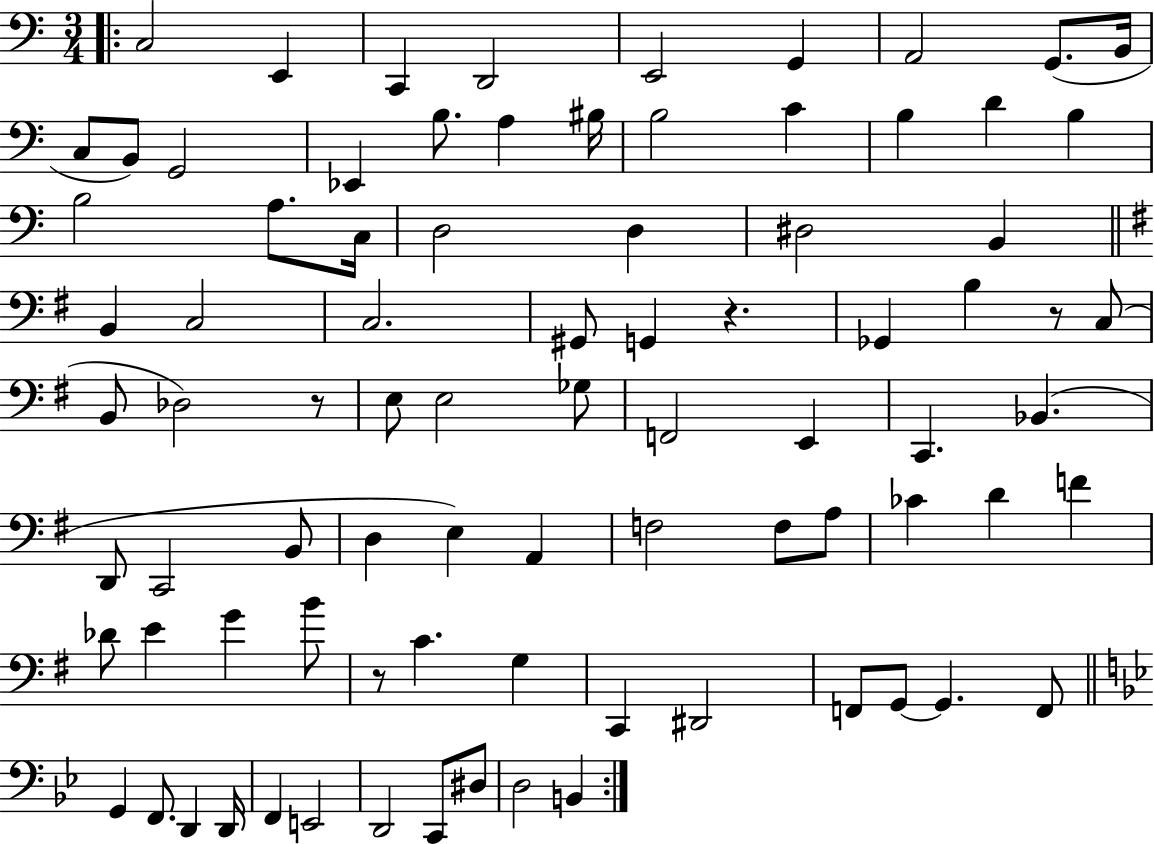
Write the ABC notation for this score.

X:1
T:
M:3/4
L:1/8
K:C clef=bass
|: C,4 E,,2 | C,,2 D,,4 | E,,4 G,,2 | A,,4 (G,,3/2 B,,/2 |
C, B,,) G,,4 | _E,,2 B,3/2 A,2 ^B,/2 | B,4 C2 | B,2 D2 B,2 |
B,4 A,3/2 C,/2 | D,4 D,2 | ^D,4 B,,2 ||
K:G clef=bass
B,,2 C,4 | C,6 | ^G,, =G,,2 z3 | _G,,2 B,2 z (C, |
B,, _D,4) z | E, E,4 _G, | =F,,4 E,,2 | C,,3 (_B,,3 |
D,, C,,4 B,, | D,2 E,2) A,,2 | =F,4 =F, A, | _C2 D2 =F2 |
_D E2 G2 B | z C3 G,2 | C,,2 ^D,,4 | =F,, G,,- G,,3 =F,, ||
K:Bb clef=bass
G,,2 F,,3/2 D,,2 D,,/2 | F,,2 =E,,4 | D,,4 C,, ^D, | D,4 =B,,2 :|